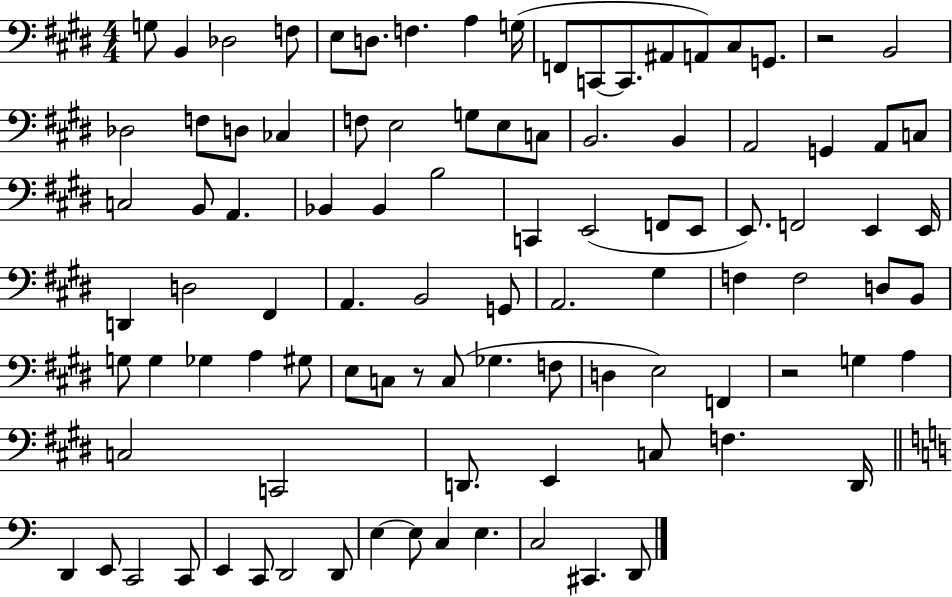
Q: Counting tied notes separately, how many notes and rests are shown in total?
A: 98